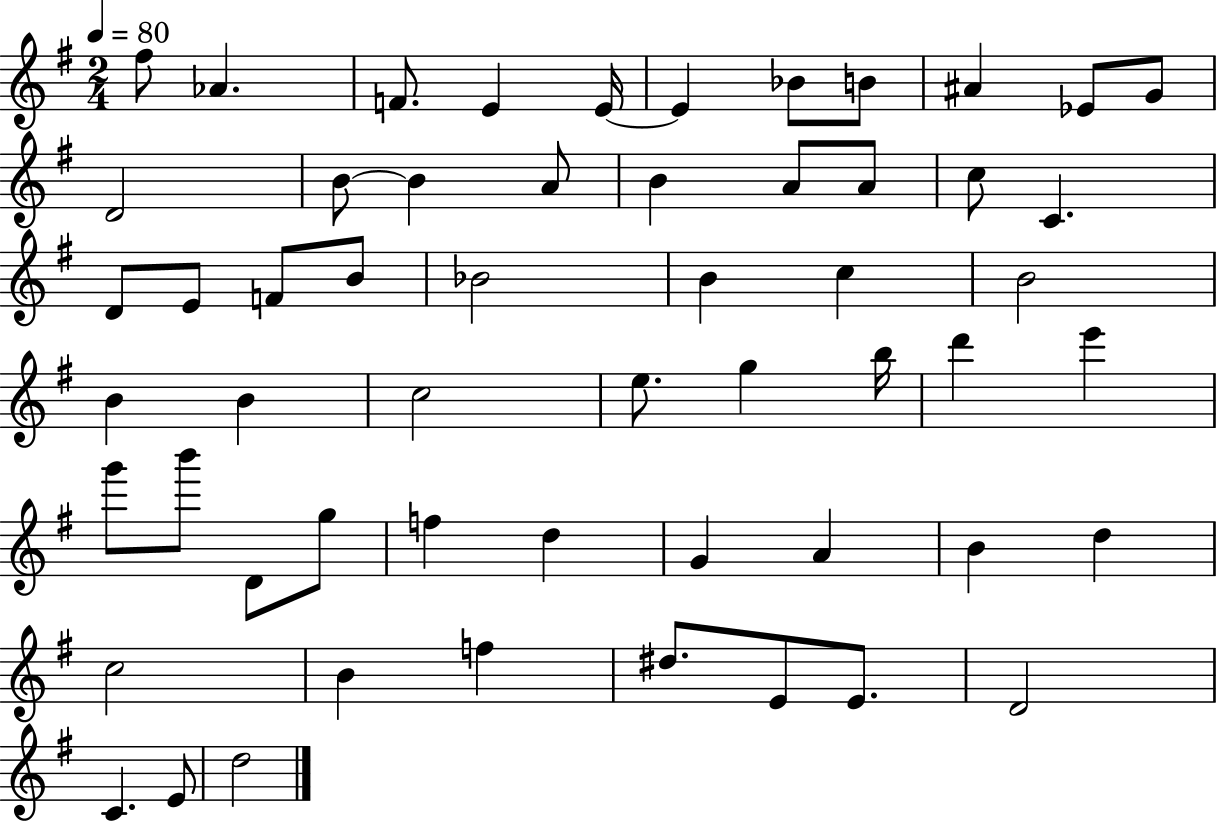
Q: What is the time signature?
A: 2/4